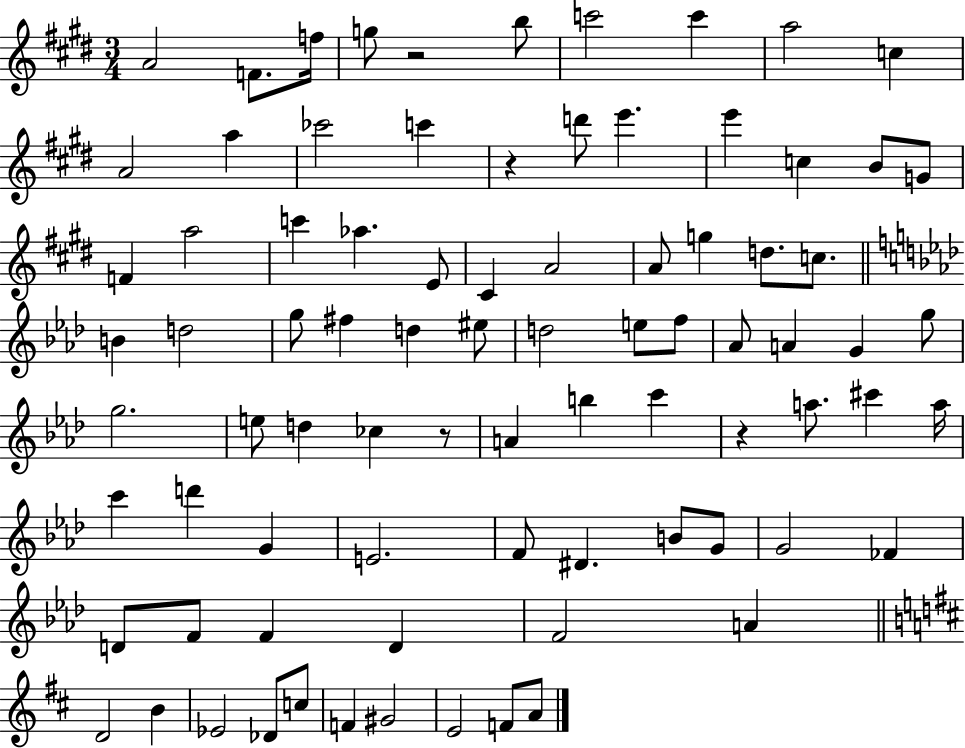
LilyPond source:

{
  \clef treble
  \numericTimeSignature
  \time 3/4
  \key e \major
  a'2 f'8. f''16 | g''8 r2 b''8 | c'''2 c'''4 | a''2 c''4 | \break a'2 a''4 | ces'''2 c'''4 | r4 d'''8 e'''4. | e'''4 c''4 b'8 g'8 | \break f'4 a''2 | c'''4 aes''4. e'8 | cis'4 a'2 | a'8 g''4 d''8. c''8. | \break \bar "||" \break \key aes \major b'4 d''2 | g''8 fis''4 d''4 eis''8 | d''2 e''8 f''8 | aes'8 a'4 g'4 g''8 | \break g''2. | e''8 d''4 ces''4 r8 | a'4 b''4 c'''4 | r4 a''8. cis'''4 a''16 | \break c'''4 d'''4 g'4 | e'2. | f'8 dis'4. b'8 g'8 | g'2 fes'4 | \break d'8 f'8 f'4 d'4 | f'2 a'4 | \bar "||" \break \key d \major d'2 b'4 | ees'2 des'8 c''8 | f'4 gis'2 | e'2 f'8 a'8 | \break \bar "|."
}